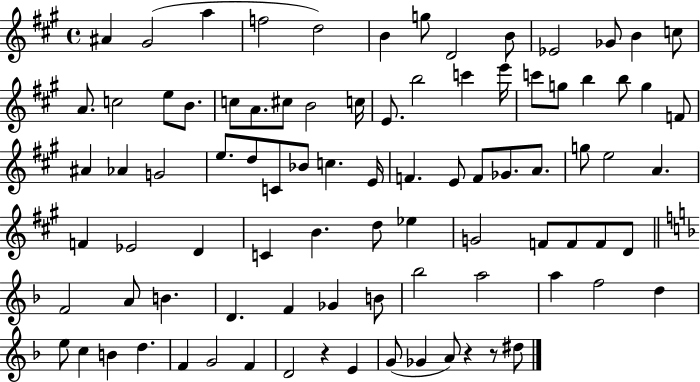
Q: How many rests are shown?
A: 3